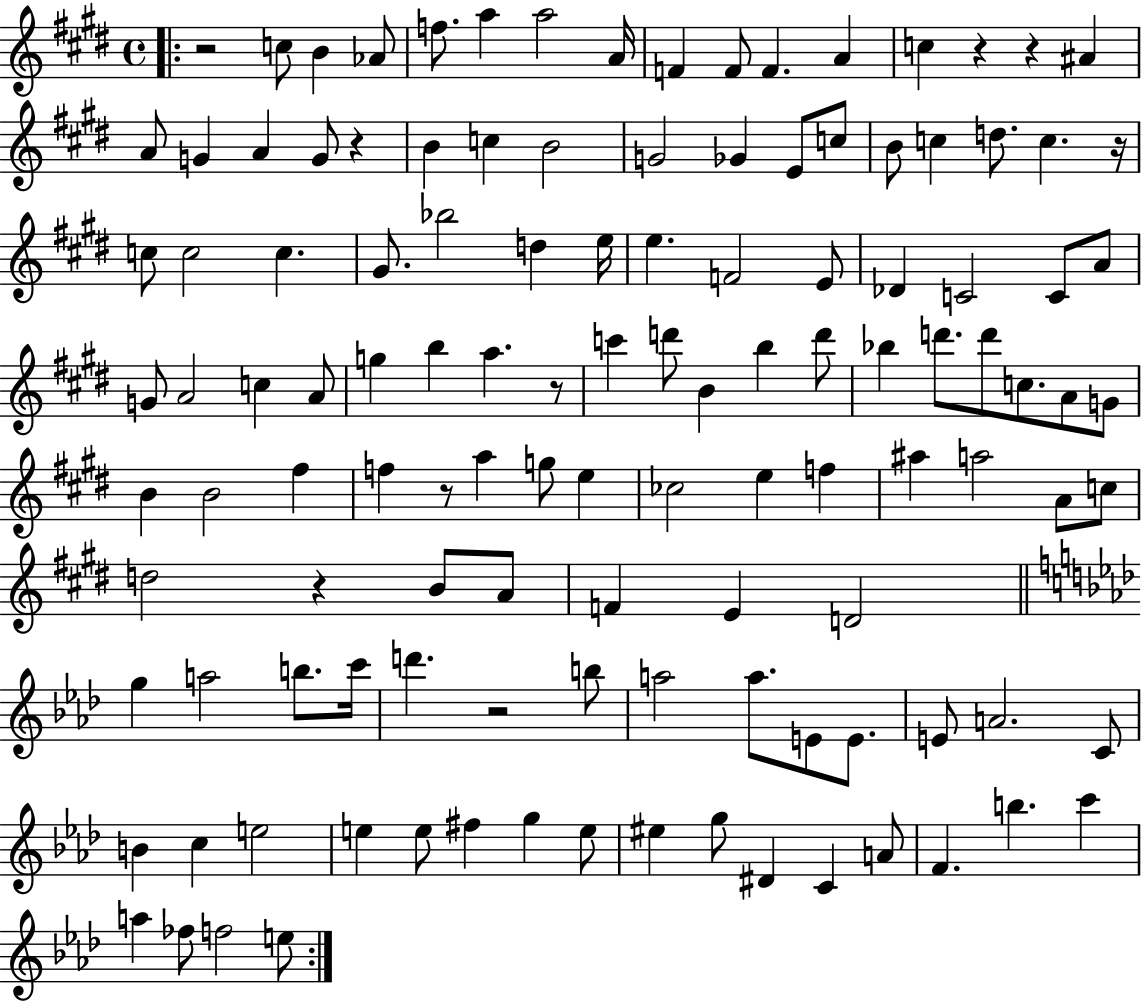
{
  \clef treble
  \time 4/4
  \defaultTimeSignature
  \key e \major
  \repeat volta 2 { \bar ".|:" r2 c''8 b'4 aes'8 | f''8. a''4 a''2 a'16 | f'4 f'8 f'4. a'4 | c''4 r4 r4 ais'4 | \break a'8 g'4 a'4 g'8 r4 | b'4 c''4 b'2 | g'2 ges'4 e'8 c''8 | b'8 c''4 d''8. c''4. r16 | \break c''8 c''2 c''4. | gis'8. bes''2 d''4 e''16 | e''4. f'2 e'8 | des'4 c'2 c'8 a'8 | \break g'8 a'2 c''4 a'8 | g''4 b''4 a''4. r8 | c'''4 d'''8 b'4 b''4 d'''8 | bes''4 d'''8. d'''8 c''8. a'8 g'8 | \break b'4 b'2 fis''4 | f''4 r8 a''4 g''8 e''4 | ces''2 e''4 f''4 | ais''4 a''2 a'8 c''8 | \break d''2 r4 b'8 a'8 | f'4 e'4 d'2 | \bar "||" \break \key aes \major g''4 a''2 b''8. c'''16 | d'''4. r2 b''8 | a''2 a''8. e'8 e'8. | e'8 a'2. c'8 | \break b'4 c''4 e''2 | e''4 e''8 fis''4 g''4 e''8 | eis''4 g''8 dis'4 c'4 a'8 | f'4. b''4. c'''4 | \break a''4 fes''8 f''2 e''8 | }
}